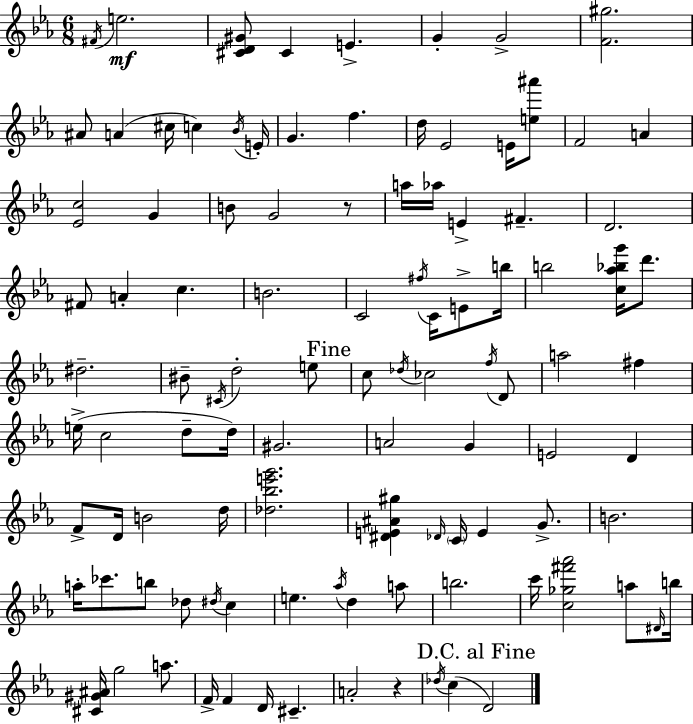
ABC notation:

X:1
T:
M:6/8
L:1/8
K:Eb
{/^F/2} !mf!=e6 | [^CD^G] ^C2 !accent!=E3 | .G2 !accent!G4 | [F^g]6 |
^A (=A2 ^c/2 =c2) {/B/2} .=E/2 | G3 f3 | d/2 E4 =E/2 [=e^a'] | F4 =A2 |
[Ec]4 G2 | =B G4 z | =a/2 _a/2 !accent!=E2 !tenuto!^F3 | D6 |
^F .=A2 c3 | =B6 | C4 {/^f/2} C/2 !accent!=E =b/2 | =b4 [ca_bg']/2 d'3/2 |
!tenuto!^d6 | !tenuto!^B {/^C/2} .d4 =e "^Fine"| c {/_d/2} _c4 {/f/2} =D | =a4 ^f2 |
(!accent!=e/2 c4 !tenuto!d d/2) | ^G6 | =A4 G2 | =E4 D2 |
!accent!F D/2 =B4 d/2 | [_db=e'g']6 | [^D=E^A^g]2 {_D/2} C/2 =E2 !accent!=G3/2 | =B6 |
.=a/2 _c'3/2 =b _d {/^d/2} =c2 | =e3 {/a/2} d2 =a | =b6 | c'/2 [c_g^f'a']4 =a {^D/2} =b/2 |
[^C^G^A]/2 =g4 =a3/2 | !accent!F/2 F2 D/2 !tenuto!^C3 | .=A4 z2 | {/_d/2} (c2 =D4) "^D.C. al Fine"|]